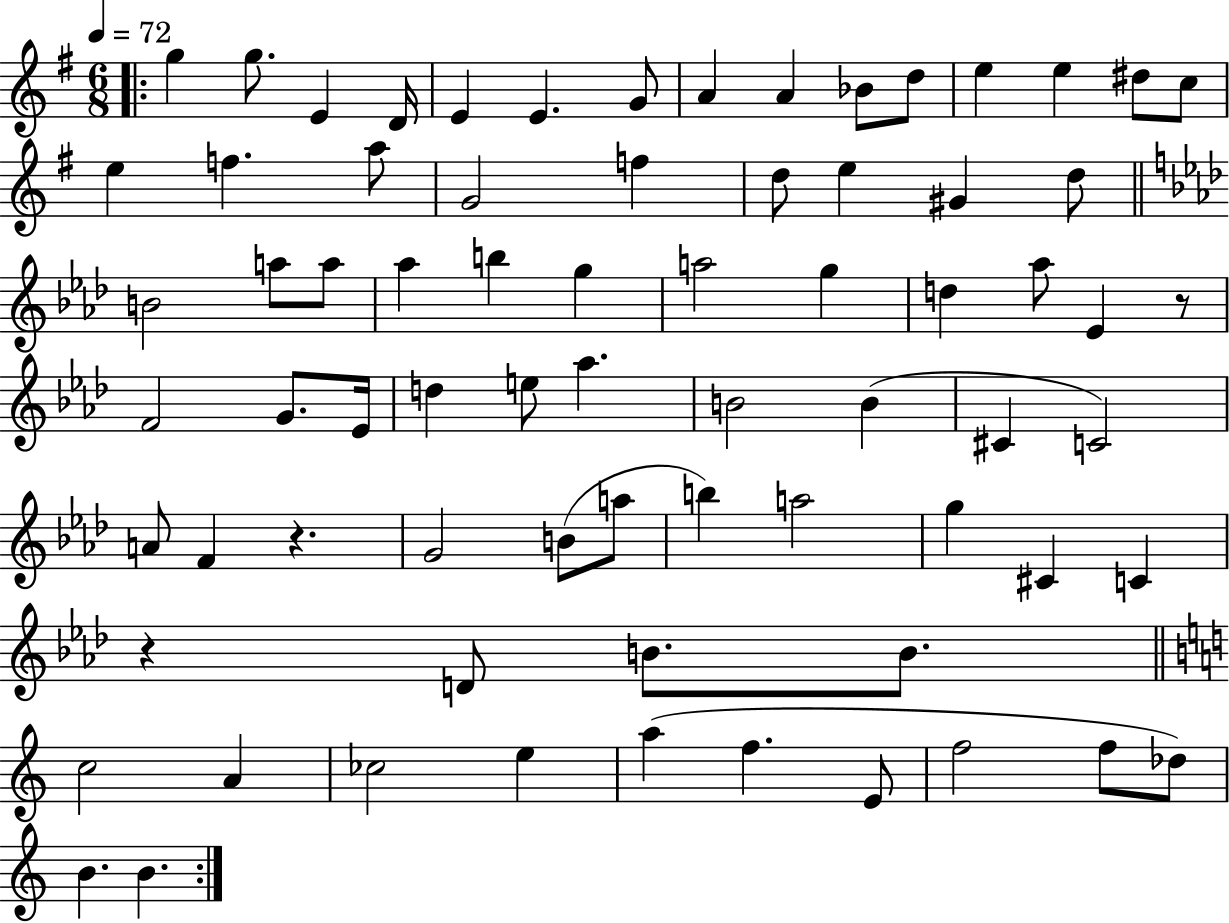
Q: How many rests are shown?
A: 3